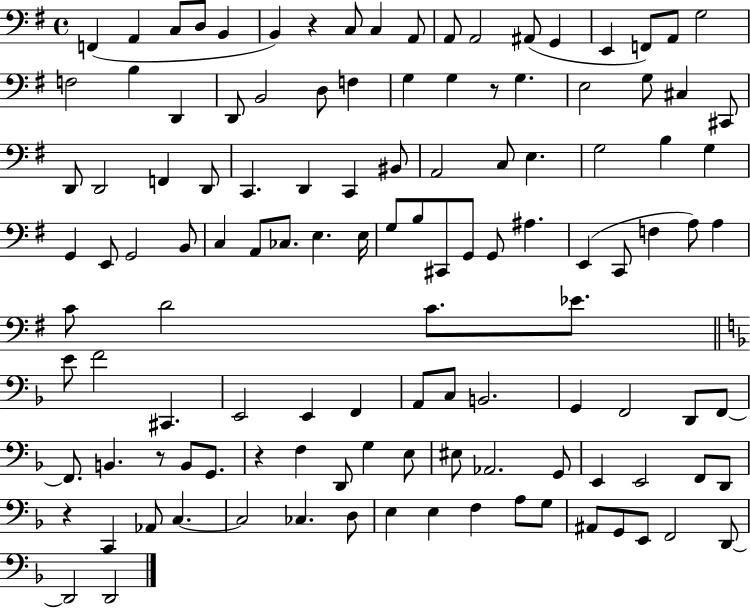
F2/q A2/q C3/e D3/e B2/q B2/q R/q C3/e C3/q A2/e A2/e A2/h A#2/e G2/q E2/q F2/e A2/e G3/h F3/h B3/q D2/q D2/e B2/h D3/e F3/q G3/q G3/q R/e G3/q. E3/h G3/e C#3/q C#2/e D2/e D2/h F2/q D2/e C2/q. D2/q C2/q B#2/e A2/h C3/e E3/q. G3/h B3/q G3/q G2/q E2/e G2/h B2/e C3/q A2/e Cb3/e. E3/q. E3/s G3/e B3/e C#2/e G2/e G2/e A#3/q. E2/q C2/e F3/q A3/e A3/q C4/e D4/h C4/e. Eb4/e. E4/e F4/h C#2/q. E2/h E2/q F2/q A2/e C3/e B2/h. G2/q F2/h D2/e F2/e F2/e. B2/q. R/e B2/e G2/e. R/q F3/q D2/e G3/q E3/e E#3/e Ab2/h. G2/e E2/q E2/h F2/e D2/e R/q C2/q Ab2/e C3/q. C3/h Cb3/q. D3/e E3/q E3/q F3/q A3/e G3/e A#2/e G2/e E2/e F2/h D2/e D2/h D2/h